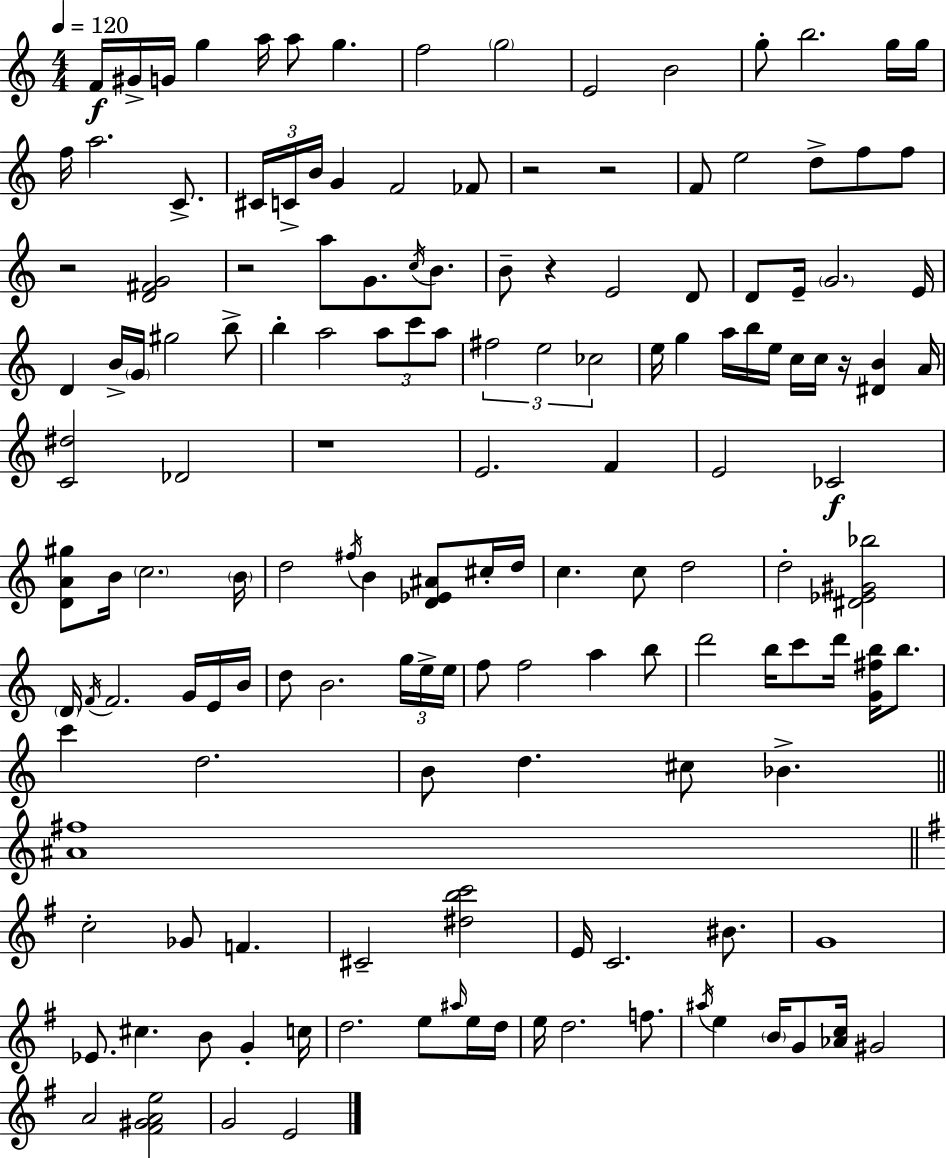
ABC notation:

X:1
T:
M:4/4
L:1/8
Q:1/4=120
K:C
!f!F/2 !accent!^G/2 =G/2 =g2 a/2 a =g3 | f4 g4 | E4 B4 | .g b6 g/2 g/2 |
f/2 a6 !accent!C3/2 | (3^C/2 !accent!=C/2 B/2 G2 F4 _F | z4 z4 | F e4 !accent!d f f |
z4 [D^FG]4 | z4 a G3/2 {/c/2} B3/2 | !tenuto!B z2 E4 D | D !tenuto!E/2 G6 E/2 |
D2 !accent!B/2 G/2 ^g4 !accent!b | .b2 a4 (3a c' a | (3^f4 e4 _c4 | e/2 g2 a/2 b/2 e/2 c/2 c/2 z/2 [^DB]2 A/2 |
[C^d]4 _D4 | z8 | E6 F2 | E4 !f!_C4 |
[DA^g] B/2 c6 B/2 | d4 {/^f/2} B2 [D_E^A] .^c/2 d/2 | c3 c d4 | .d4 [^D_E^G_b]4 |
D/2 {/F/2} F6 G/2 E/2 B/2 | d B6 (3g/2 !accent!e/2 e/2 | f f4 a2 b | d'4 b/2 c' d'/2 [G^fb]/2 b3/2 |
c'2 d6 | B d3 ^c !accent!_B3 ||
K:C
[^A^f]8 ||
K:Em
.c4 _G =F3 | !tenuto!^C4 [^db=c']4 | E/2 C6 ^B3/2 | G8 |
_E3/2 ^c3 B .G2 =c/2 | d6 e {^a/2} e/2 d/2 | e/2 d6 =f3/2 | {/^a/2} e2 B/2 G [_Ac]/2 ^G4 |
A4 [F^GAe]4 | G4 E4 |]